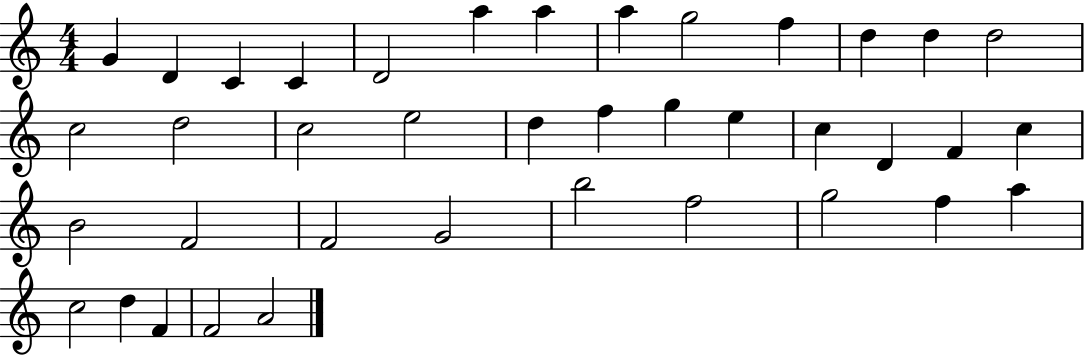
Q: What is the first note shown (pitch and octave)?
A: G4